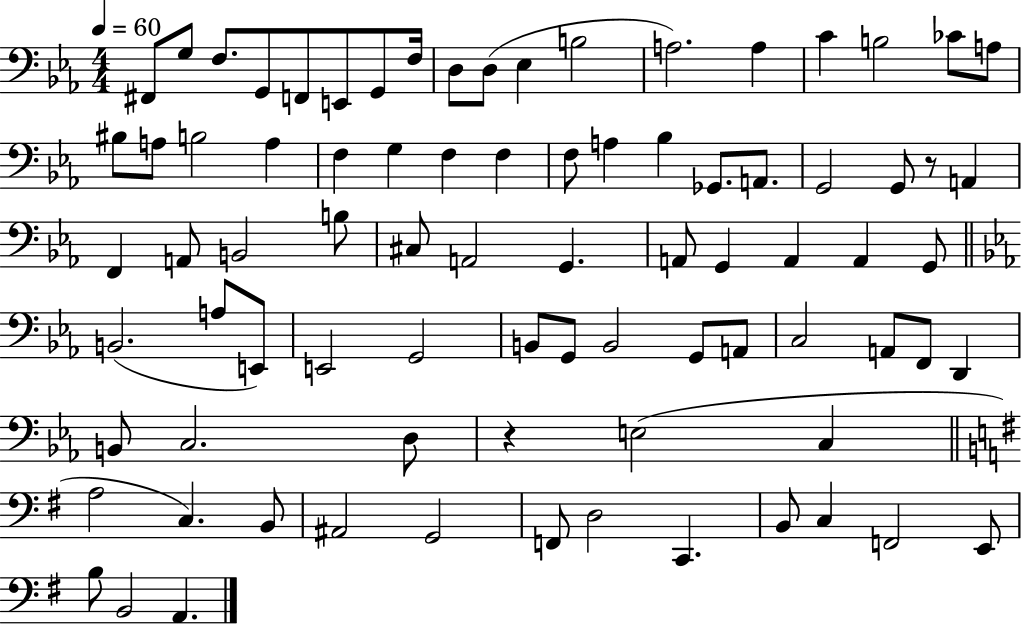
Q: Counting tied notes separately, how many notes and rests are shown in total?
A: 82